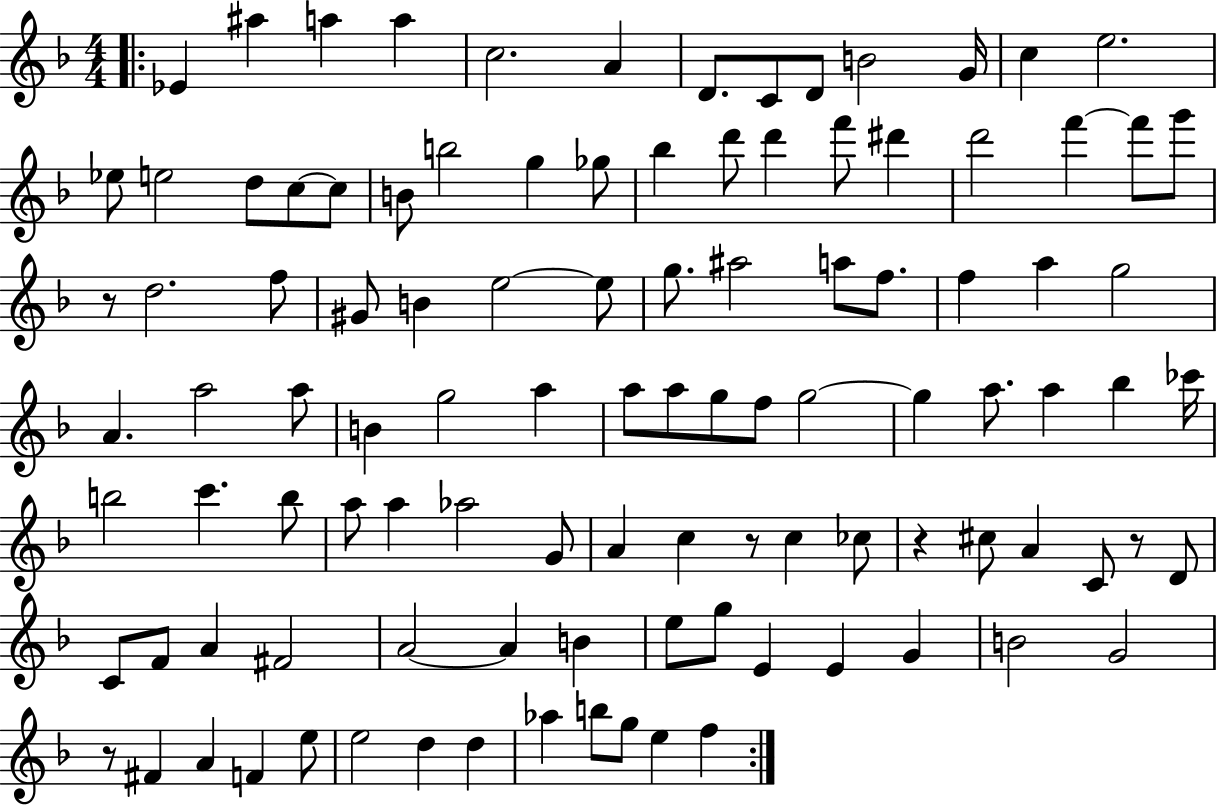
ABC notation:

X:1
T:
M:4/4
L:1/8
K:F
|: _E2 ^a2 =a2 =a2 | c6 A2 | D3/2 C D =B4 G/2 | c2 e6 |
_e =e4 d c- c | =B =b4 g2 _g | b2 d' d'2 f' ^d'2 | d'4 f'2- f' g' |
z d6 f | ^G =B2 e4- e | g3/2 ^a4 =a f3/2 | f2 a2 g4 |
A3 a4 a | =B2 g4 a2 | a a g f g4- | g2 a3/2 a2 b2 _c'/2 |
=b4 c'3 =b | a a2 _a4 G | A2 c2 z c2 _c | z2 ^c A2 =C z D |
C F A2 ^F4 | A4- A2 =B2 | e g E2 E2 G2 | =B4 G4 |
z ^F2 A2 =F2 e | e4 d2 d2 | _a2 =b g e2 f2 :|